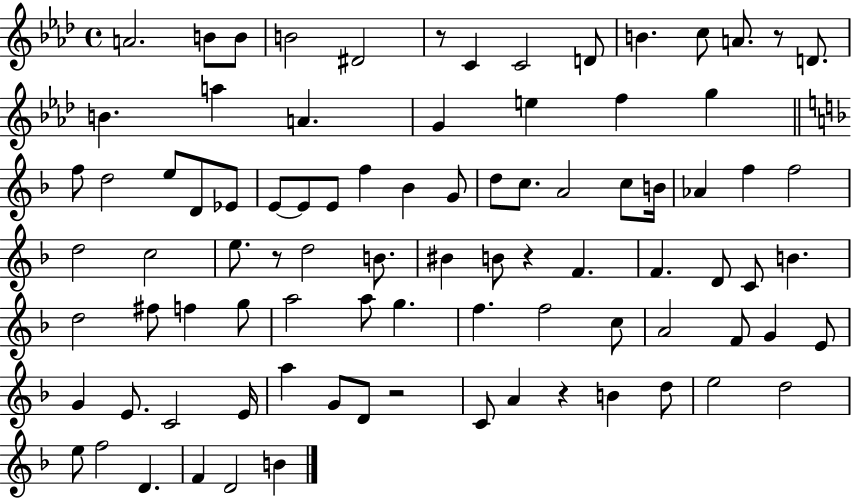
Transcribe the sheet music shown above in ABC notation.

X:1
T:
M:C
L:1/8
K:Ab
=A6 =B =B | =B4 ^D4 | z C2 C4 =D | =B3 c =A3/2 z =D3/2 |
=B3 =a2 =A3 | G2 =e2 f2 g2 ||
K:F
f d4 e D _E | E- E E f2 B2 G | d c3/2 A4 c =B/2 | _A2 f2 f4 |
d4 c4 | e3/2 z d4 =B3/2 | ^B2 =B z2 F3 | F3 D C =B3 |
d4 ^f =f2 g | a4 a g3 | f3 f4 c | A4 F G2 E |
G2 E3/2 C4 E/2 | a2 G D z4 | C A2 z2 =B2 d | e4 d4 |
e f4 D3 | F2 D4 =B2 |]